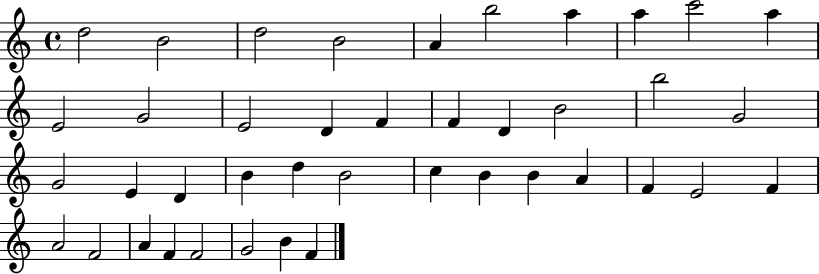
{
  \clef treble
  \time 4/4
  \defaultTimeSignature
  \key c \major
  d''2 b'2 | d''2 b'2 | a'4 b''2 a''4 | a''4 c'''2 a''4 | \break e'2 g'2 | e'2 d'4 f'4 | f'4 d'4 b'2 | b''2 g'2 | \break g'2 e'4 d'4 | b'4 d''4 b'2 | c''4 b'4 b'4 a'4 | f'4 e'2 f'4 | \break a'2 f'2 | a'4 f'4 f'2 | g'2 b'4 f'4 | \bar "|."
}